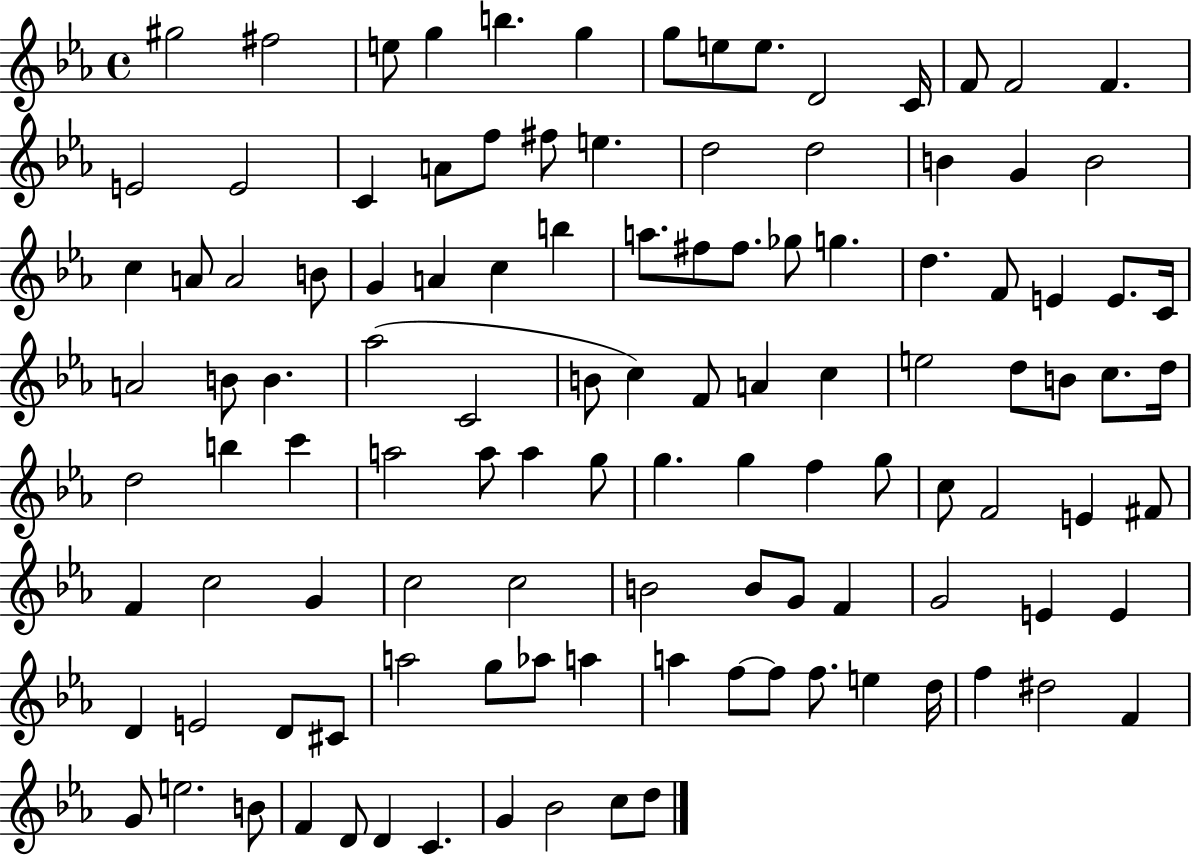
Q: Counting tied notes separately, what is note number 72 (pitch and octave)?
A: F4